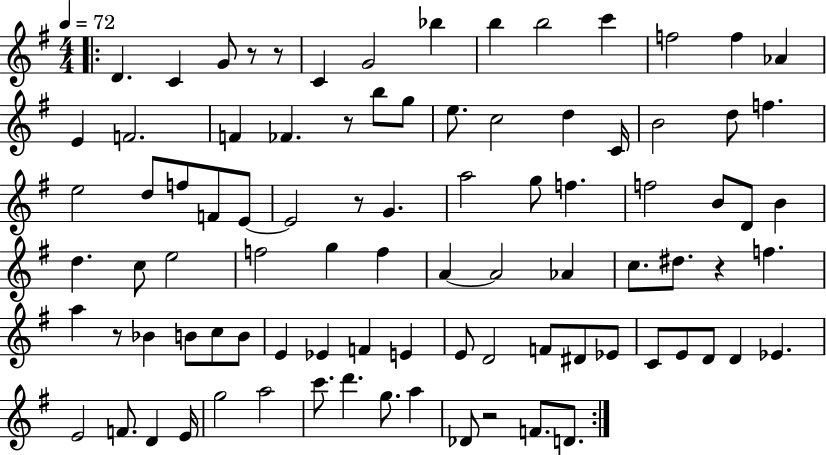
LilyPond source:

{
  \clef treble
  \numericTimeSignature
  \time 4/4
  \key g \major
  \tempo 4 = 72
  \repeat volta 2 { \bar ".|:" d'4. c'4 g'8 r8 r8 | c'4 g'2 bes''4 | b''4 b''2 c'''4 | f''2 f''4 aes'4 | \break e'4 f'2. | f'4 fes'4. r8 b''8 g''8 | e''8. c''2 d''4 c'16 | b'2 d''8 f''4. | \break e''2 d''8 f''8 f'8 e'8~ | e'2 r8 g'4. | a''2 g''8 f''4. | f''2 b'8 d'8 b'4 | \break d''4. c''8 e''2 | f''2 g''4 f''4 | a'4~ a'2 aes'4 | c''8. dis''8. r4 f''4. | \break a''4 r8 bes'4 b'8 c''8 b'8 | e'4 ees'4 f'4 e'4 | e'8 d'2 f'8 dis'8 ees'8 | c'8 e'8 d'8 d'4 ees'4. | \break e'2 f'8. d'4 e'16 | g''2 a''2 | c'''8. d'''4. g''8. a''4 | des'8 r2 f'8. d'8. | \break }
}